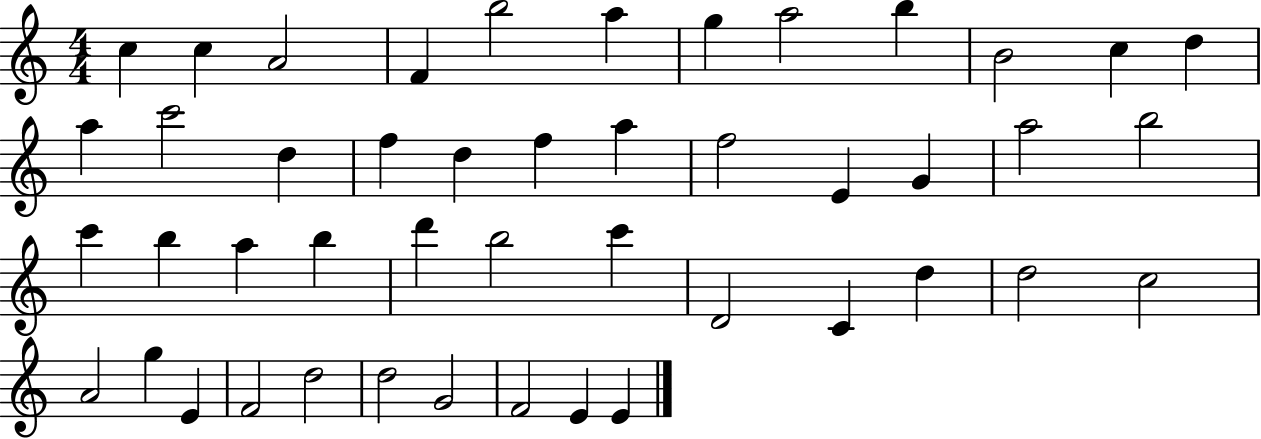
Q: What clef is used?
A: treble